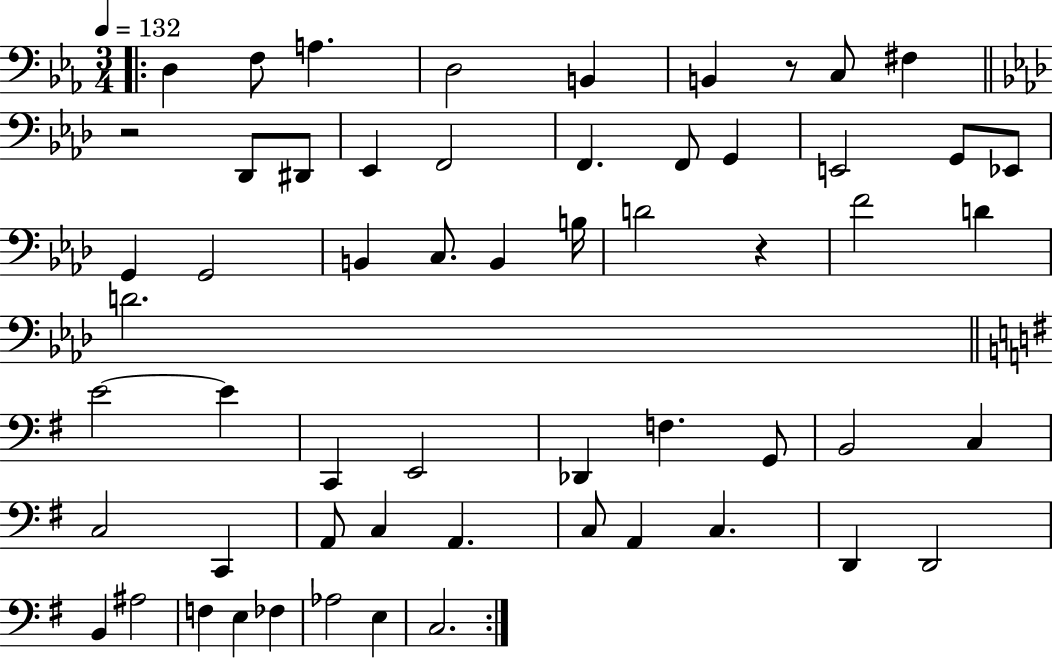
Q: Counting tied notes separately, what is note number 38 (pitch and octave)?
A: C3